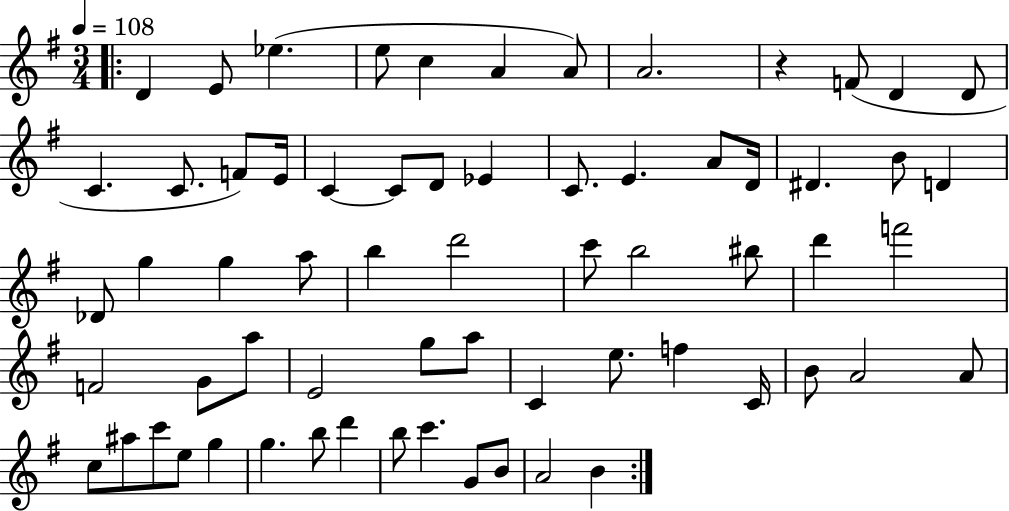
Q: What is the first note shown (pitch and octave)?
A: D4